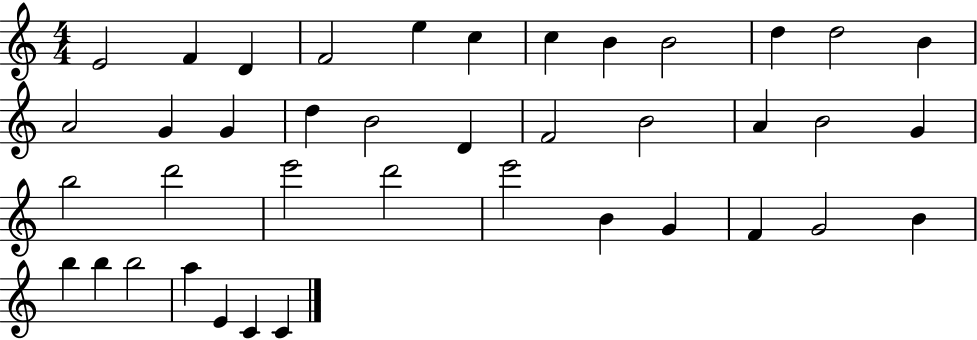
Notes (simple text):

E4/h F4/q D4/q F4/h E5/q C5/q C5/q B4/q B4/h D5/q D5/h B4/q A4/h G4/q G4/q D5/q B4/h D4/q F4/h B4/h A4/q B4/h G4/q B5/h D6/h E6/h D6/h E6/h B4/q G4/q F4/q G4/h B4/q B5/q B5/q B5/h A5/q E4/q C4/q C4/q